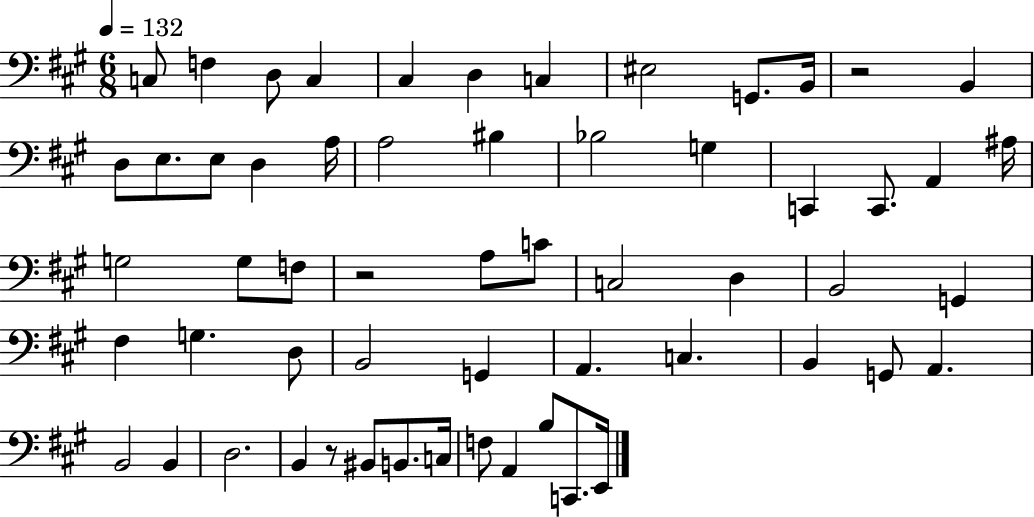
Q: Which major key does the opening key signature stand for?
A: A major